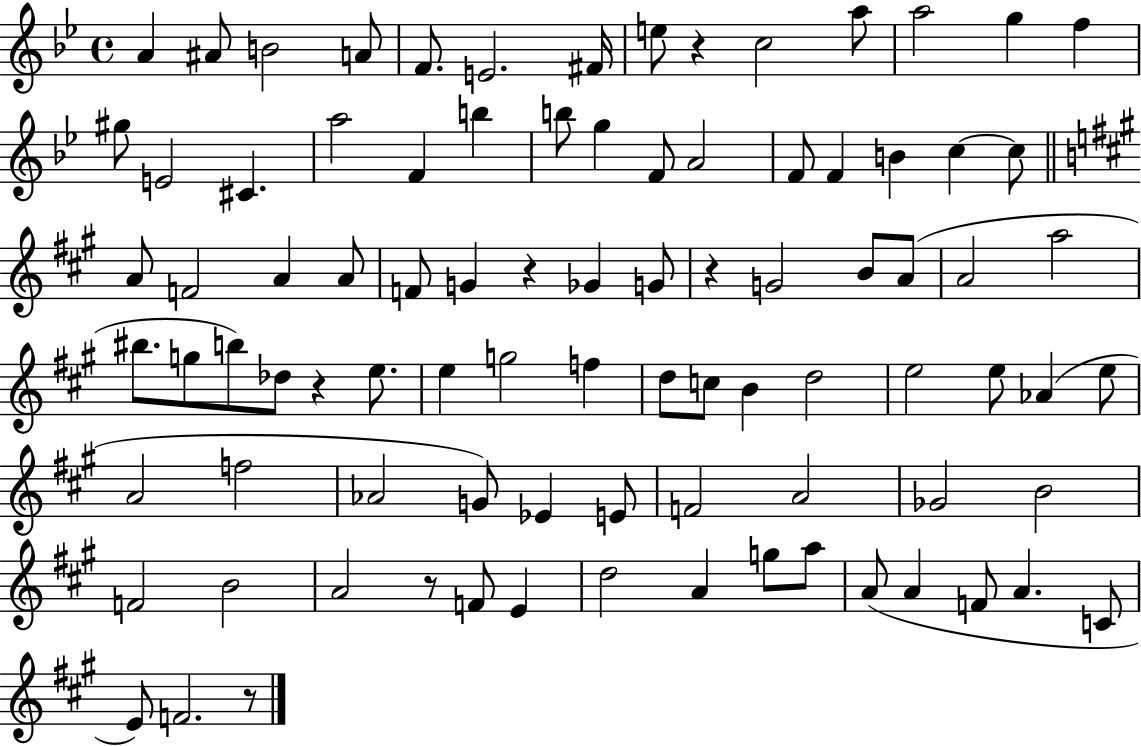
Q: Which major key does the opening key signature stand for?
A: Bb major